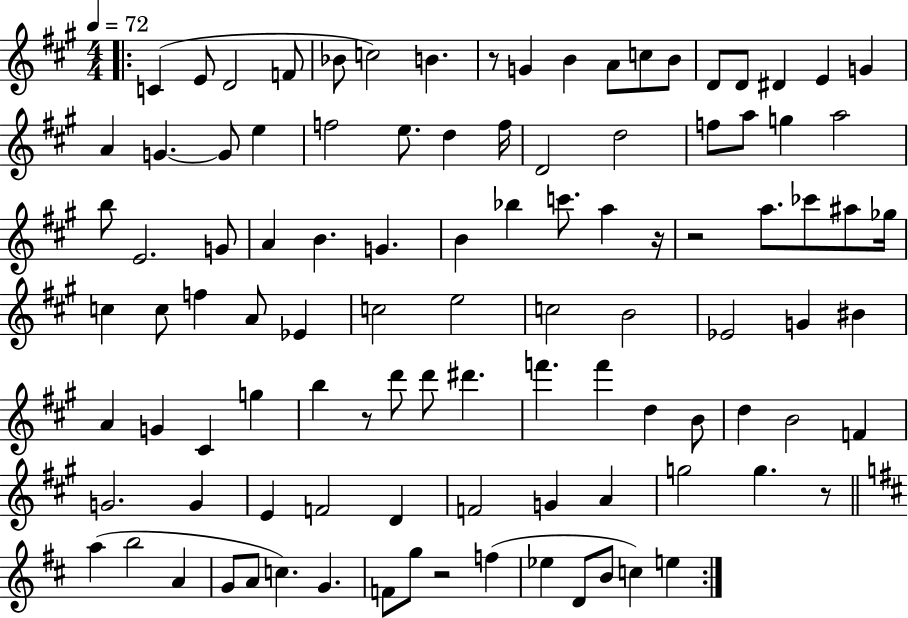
X:1
T:
M:4/4
L:1/8
Q:1/4=72
K:A
|: (=C2 E D4 =F | _B =c4) =B3 | z =G2 B2 A =c B | D D ^D2 E2 =G2 |
A2 =G3- =G e2 | =f4 e3/2 d2 =f/2 | D4 d4 | =f a =g2 a4 |
b E6 =G | A2 B3 =G3 | B2 _b2 =c'3/2 a2 z/2 | z4 a3/2 _c' ^a _g/2 |
=c2 =c =f2 A _E2 | =c4 e4 | =c4 B4 | _E4 =G2 ^B2 |
A2 =G2 C2 =g2 | b2 z d' d' ^d'3 | =f'3 =f'2 d2 B | d2 B4 =F2 |
=G6 =G2 | E2 =F4 D2 | =F4 =G2 A2 | =g4 =g3 z ||
K:D
(a2 b4 A2 | G A =c3) G3 | =F g z4 (=f2 | _e2 D B =c2) =e2 :|